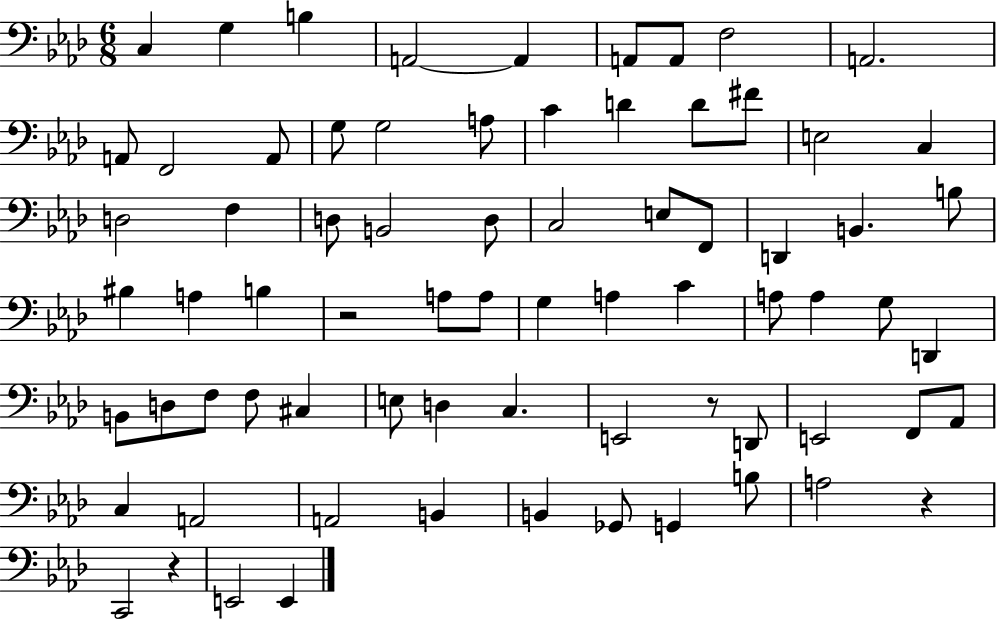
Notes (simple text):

C3/q G3/q B3/q A2/h A2/q A2/e A2/e F3/h A2/h. A2/e F2/h A2/e G3/e G3/h A3/e C4/q D4/q D4/e F#4/e E3/h C3/q D3/h F3/q D3/e B2/h D3/e C3/h E3/e F2/e D2/q B2/q. B3/e B#3/q A3/q B3/q R/h A3/e A3/e G3/q A3/q C4/q A3/e A3/q G3/e D2/q B2/e D3/e F3/e F3/e C#3/q E3/e D3/q C3/q. E2/h R/e D2/e E2/h F2/e Ab2/e C3/q A2/h A2/h B2/q B2/q Gb2/e G2/q B3/e A3/h R/q C2/h R/q E2/h E2/q